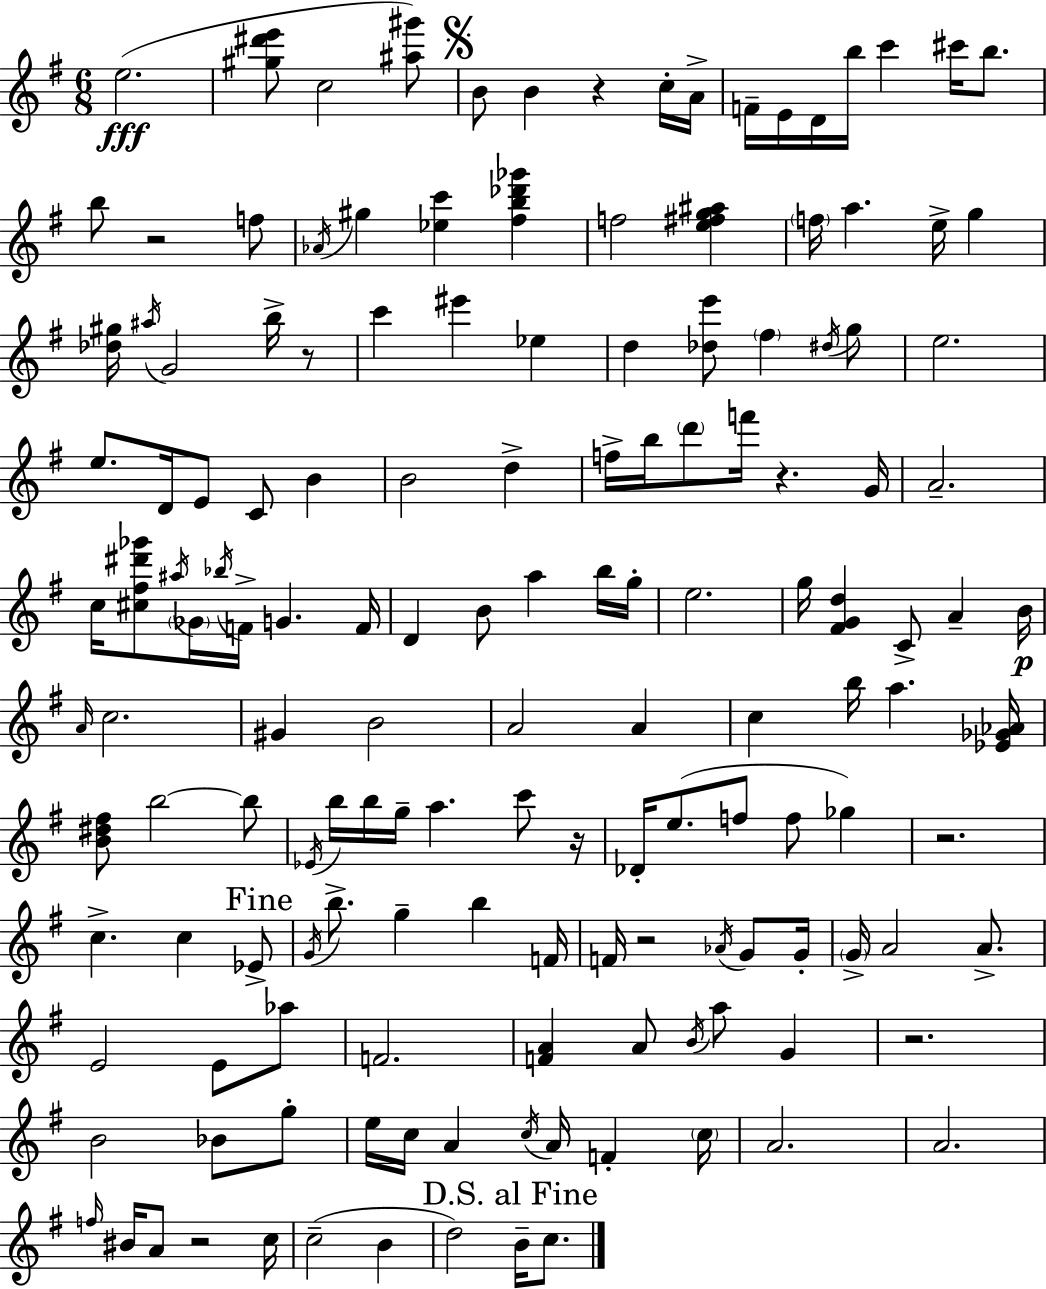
E5/h. [G#5,D#6,E6]/e C5/h [A#5,G#6]/e B4/e B4/q R/q C5/s A4/s F4/s E4/s D4/s B5/s C6/q C#6/s B5/e. B5/e R/h F5/e {Ab4/s} G#5/q [Eb5,C6]/q [F#5,B5,Db6,Gb6]/q F5/h [E5,F#5,G5,A#5]/q F5/s A5/q. E5/s G5/q [Db5,G#5]/s {A#5/s} G4/h B5/s R/e C6/q E#6/q Eb5/q D5/q [Db5,E6]/e F#5/q {D#5/s} G5/e E5/h. E5/e. D4/s E4/e C4/e B4/q B4/h D5/q F5/s B5/s D6/e F6/s R/q. G4/s A4/h. C5/s [C#5,F#5,D#6,Gb6]/e {A#5/s} Gb4/s {Bb5/s} F4/s G4/q. F4/s D4/q B4/e A5/q B5/s G5/s E5/h. G5/s [F#4,G4,D5]/q C4/e A4/q B4/s {A4/s} C5/h. G#4/q B4/h A4/h A4/q C5/q B5/s A5/q. [Eb4,Gb4,Ab4]/s [B4,D#5,F#5]/e B5/h B5/e {Eb4/s} B5/s B5/s G5/s A5/q. C6/e R/s Db4/s E5/e. F5/e F5/e Gb5/q R/h. C5/q. C5/q Eb4/e {G4/s} B5/e. G5/q B5/q F4/s F4/s R/h {Ab4/s} G4/e G4/s G4/s A4/h A4/e. E4/h E4/e Ab5/e F4/h. [F4,A4]/q A4/e {B4/s} A5/e G4/q R/h. B4/h Bb4/e G5/e E5/s C5/s A4/q {C5/s} A4/s F4/q C5/s A4/h. A4/h. {F5/s} B#4/s A4/e R/h C5/s C5/h B4/q D5/h B4/s C5/e.